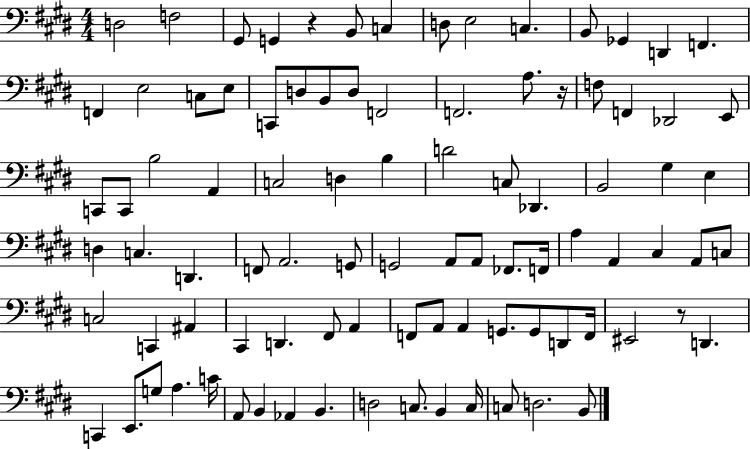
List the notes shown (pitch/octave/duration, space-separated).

D3/h F3/h G#2/e G2/q R/q B2/e C3/q D3/e E3/h C3/q. B2/e Gb2/q D2/q F2/q. F2/q E3/h C3/e E3/e C2/e D3/e B2/e D3/e F2/h F2/h. A3/e. R/s F3/e F2/q Db2/h E2/e C2/e C2/e B3/h A2/q C3/h D3/q B3/q D4/h C3/e Db2/q. B2/h G#3/q E3/q D3/q C3/q. D2/q. F2/e A2/h. G2/e G2/h A2/e A2/e Fb2/e. F2/s A3/q A2/q C#3/q A2/e C3/e C3/h C2/q A#2/q C#2/q D2/q. F#2/e A2/q F2/e A2/e A2/q G2/e. G2/e D2/e F2/s E#2/h R/e D2/q. C2/q E2/e. G3/e A3/q. C4/s A2/e B2/q Ab2/q B2/q. D3/h C3/e. B2/q C3/s C3/e D3/h. B2/e